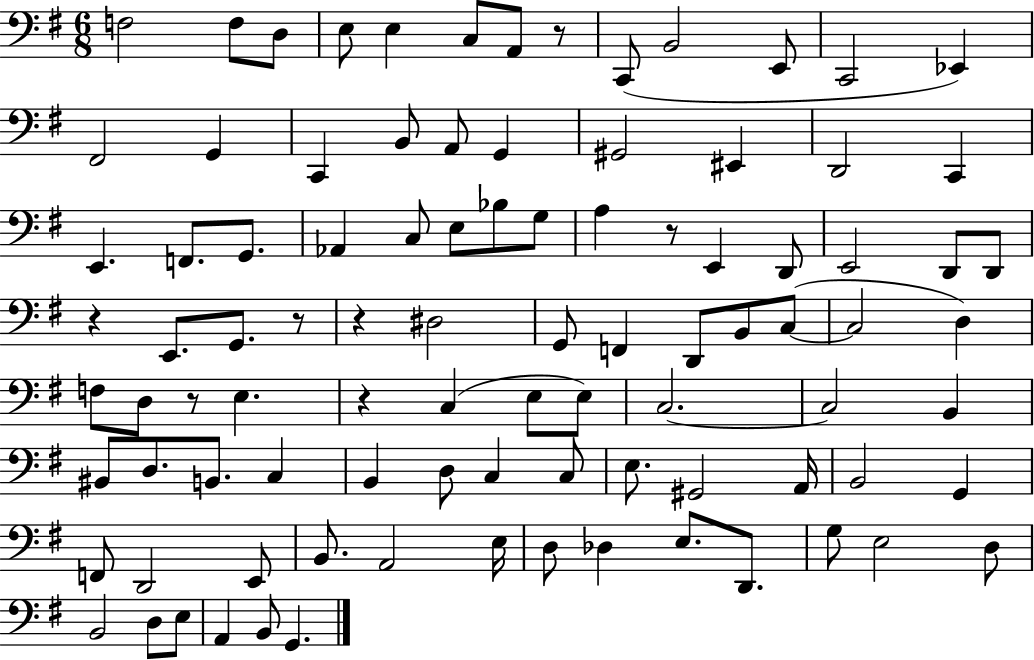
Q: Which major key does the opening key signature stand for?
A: G major